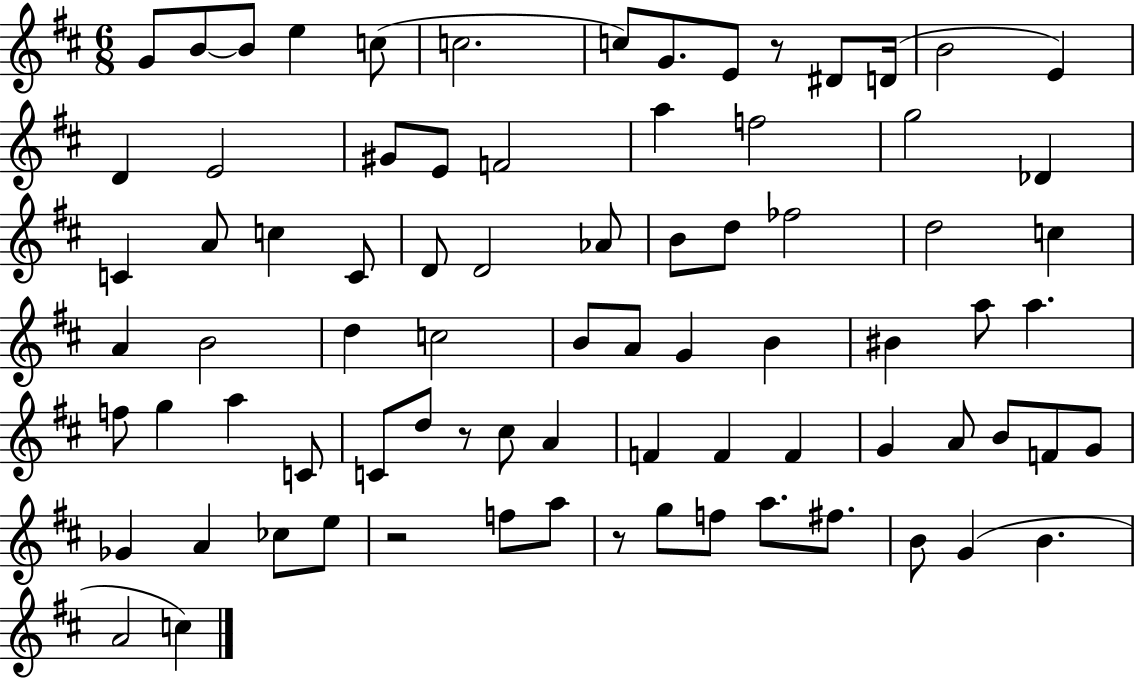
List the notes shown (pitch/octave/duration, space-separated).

G4/e B4/e B4/e E5/q C5/e C5/h. C5/e G4/e. E4/e R/e D#4/e D4/s B4/h E4/q D4/q E4/h G#4/e E4/e F4/h A5/q F5/h G5/h Db4/q C4/q A4/e C5/q C4/e D4/e D4/h Ab4/e B4/e D5/e Fb5/h D5/h C5/q A4/q B4/h D5/q C5/h B4/e A4/e G4/q B4/q B#4/q A5/e A5/q. F5/e G5/q A5/q C4/e C4/e D5/e R/e C#5/e A4/q F4/q F4/q F4/q G4/q A4/e B4/e F4/e G4/e Gb4/q A4/q Cb5/e E5/e R/h F5/e A5/e R/e G5/e F5/e A5/e. F#5/e. B4/e G4/q B4/q. A4/h C5/q